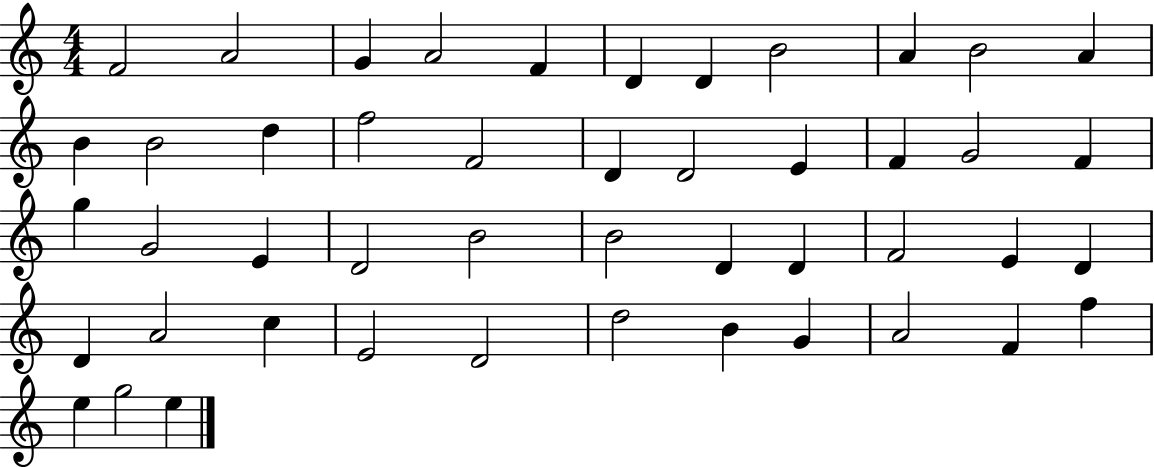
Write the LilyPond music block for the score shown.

{
  \clef treble
  \numericTimeSignature
  \time 4/4
  \key c \major
  f'2 a'2 | g'4 a'2 f'4 | d'4 d'4 b'2 | a'4 b'2 a'4 | \break b'4 b'2 d''4 | f''2 f'2 | d'4 d'2 e'4 | f'4 g'2 f'4 | \break g''4 g'2 e'4 | d'2 b'2 | b'2 d'4 d'4 | f'2 e'4 d'4 | \break d'4 a'2 c''4 | e'2 d'2 | d''2 b'4 g'4 | a'2 f'4 f''4 | \break e''4 g''2 e''4 | \bar "|."
}